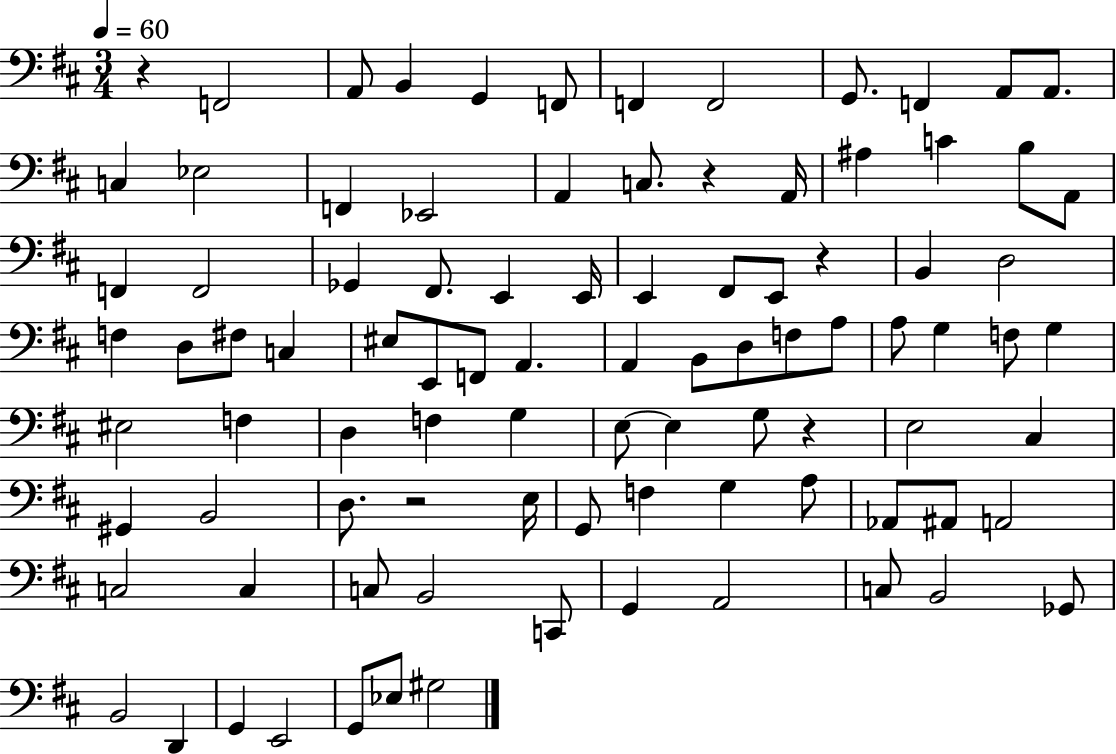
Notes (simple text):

R/q F2/h A2/e B2/q G2/q F2/e F2/q F2/h G2/e. F2/q A2/e A2/e. C3/q Eb3/h F2/q Eb2/h A2/q C3/e. R/q A2/s A#3/q C4/q B3/e A2/e F2/q F2/h Gb2/q F#2/e. E2/q E2/s E2/q F#2/e E2/e R/q B2/q D3/h F3/q D3/e F#3/e C3/q E#3/e E2/e F2/e A2/q. A2/q B2/e D3/e F3/e A3/e A3/e G3/q F3/e G3/q E#3/h F3/q D3/q F3/q G3/q E3/e E3/q G3/e R/q E3/h C#3/q G#2/q B2/h D3/e. R/h E3/s G2/e F3/q G3/q A3/e Ab2/e A#2/e A2/h C3/h C3/q C3/e B2/h C2/e G2/q A2/h C3/e B2/h Gb2/e B2/h D2/q G2/q E2/h G2/e Eb3/e G#3/h